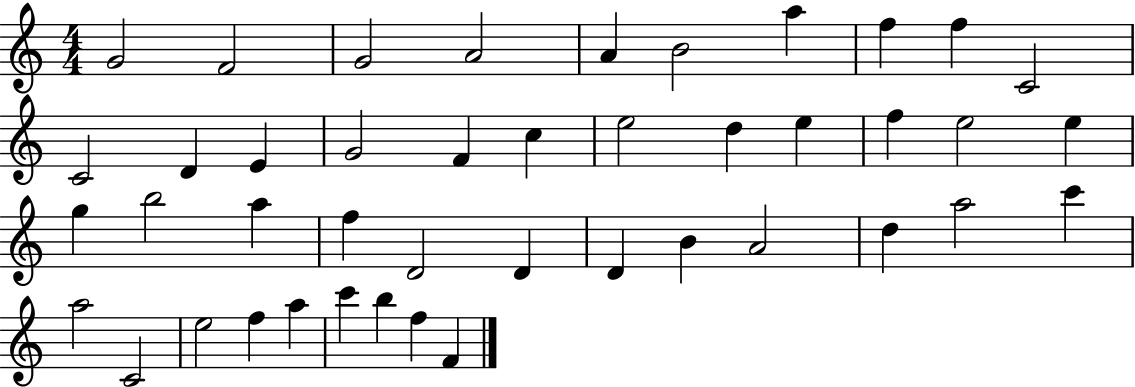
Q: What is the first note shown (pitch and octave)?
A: G4